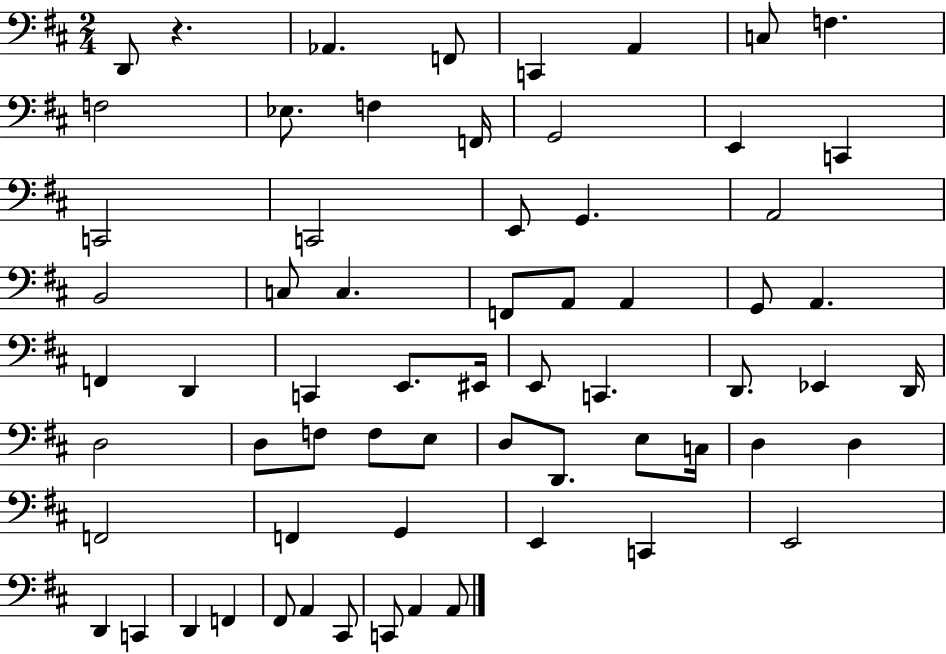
D2/e R/q. Ab2/q. F2/e C2/q A2/q C3/e F3/q. F3/h Eb3/e. F3/q F2/s G2/h E2/q C2/q C2/h C2/h E2/e G2/q. A2/h B2/h C3/e C3/q. F2/e A2/e A2/q G2/e A2/q. F2/q D2/q C2/q E2/e. E#2/s E2/e C2/q. D2/e. Eb2/q D2/s D3/h D3/e F3/e F3/e E3/e D3/e D2/e. E3/e C3/s D3/q D3/q F2/h F2/q G2/q E2/q C2/q E2/h D2/q C2/q D2/q F2/q F#2/e A2/q C#2/e C2/e A2/q A2/e